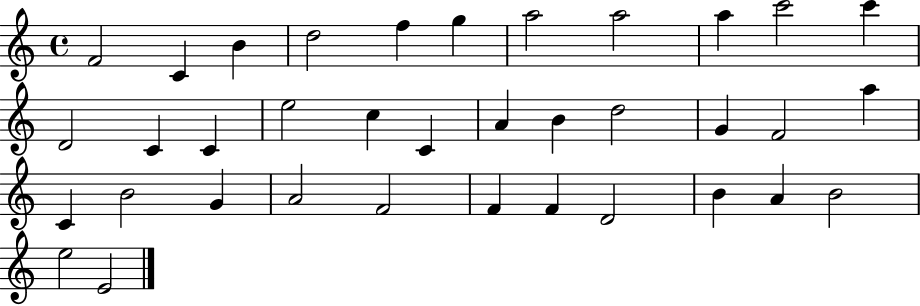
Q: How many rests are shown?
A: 0